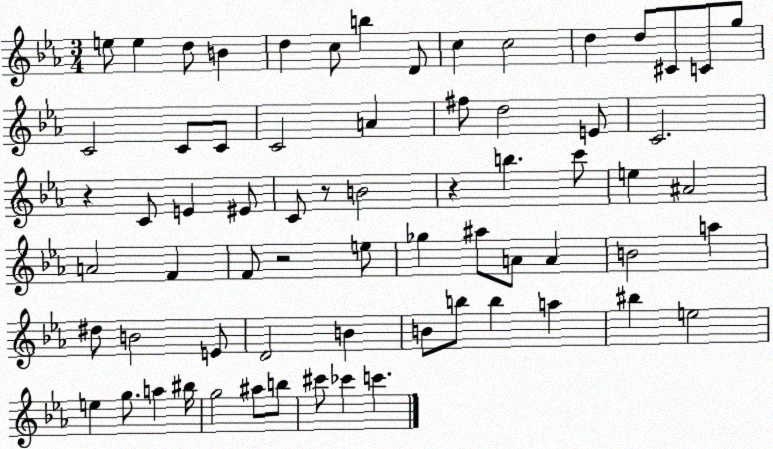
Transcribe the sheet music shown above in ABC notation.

X:1
T:
M:3/4
L:1/8
K:Eb
=e =e2 d =B2 | d2 c =b2 D | c2 c4 | d2 d ^C =C g |
C4 C C | C4 =A2 | ^f d4 =E | C6 |
z2 C =E2 ^E | C z =B4 | z2 =b3 c' | =e2 ^A4 |
=A4 F2 | F z4 =e | _g2 ^a =A =A2 | =B4 =a2 |
^d =B4 =E | D4 =B2 | =B =b =b2 =a2 | ^b2 =e4 |
=e2 g3/2 =a2 ^b/2 | g4 ^a =b | ^c' _c'2 =c'3 |]